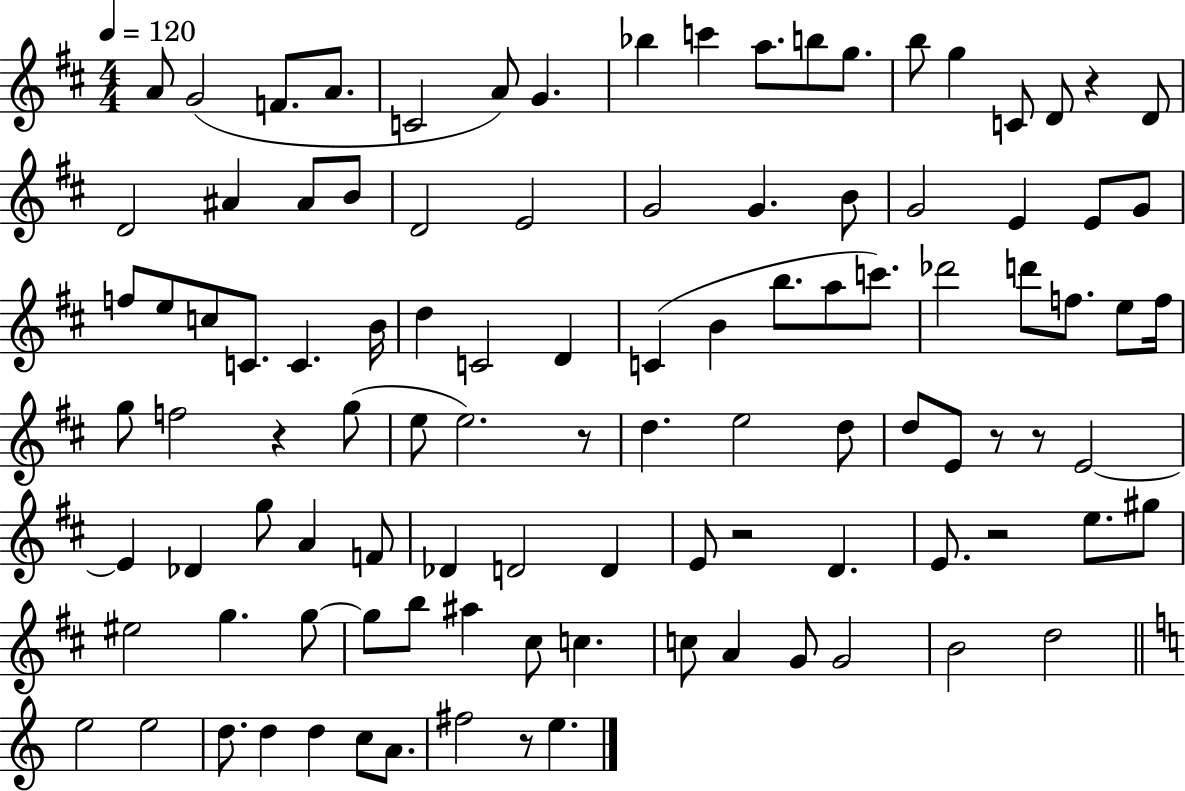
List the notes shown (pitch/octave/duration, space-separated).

A4/e G4/h F4/e. A4/e. C4/h A4/e G4/q. Bb5/q C6/q A5/e. B5/e G5/e. B5/e G5/q C4/e D4/e R/q D4/e D4/h A#4/q A#4/e B4/e D4/h E4/h G4/h G4/q. B4/e G4/h E4/q E4/e G4/e F5/e E5/e C5/e C4/e. C4/q. B4/s D5/q C4/h D4/q C4/q B4/q B5/e. A5/e C6/e. Db6/h D6/e F5/e. E5/e F5/s G5/e F5/h R/q G5/e E5/e E5/h. R/e D5/q. E5/h D5/e D5/e E4/e R/e R/e E4/h E4/q Db4/q G5/e A4/q F4/e Db4/q D4/h D4/q E4/e R/h D4/q. E4/e. R/h E5/e. G#5/e E#5/h G5/q. G5/e G5/e B5/e A#5/q C#5/e C5/q. C5/e A4/q G4/e G4/h B4/h D5/h E5/h E5/h D5/e. D5/q D5/q C5/e A4/e. F#5/h R/e E5/q.